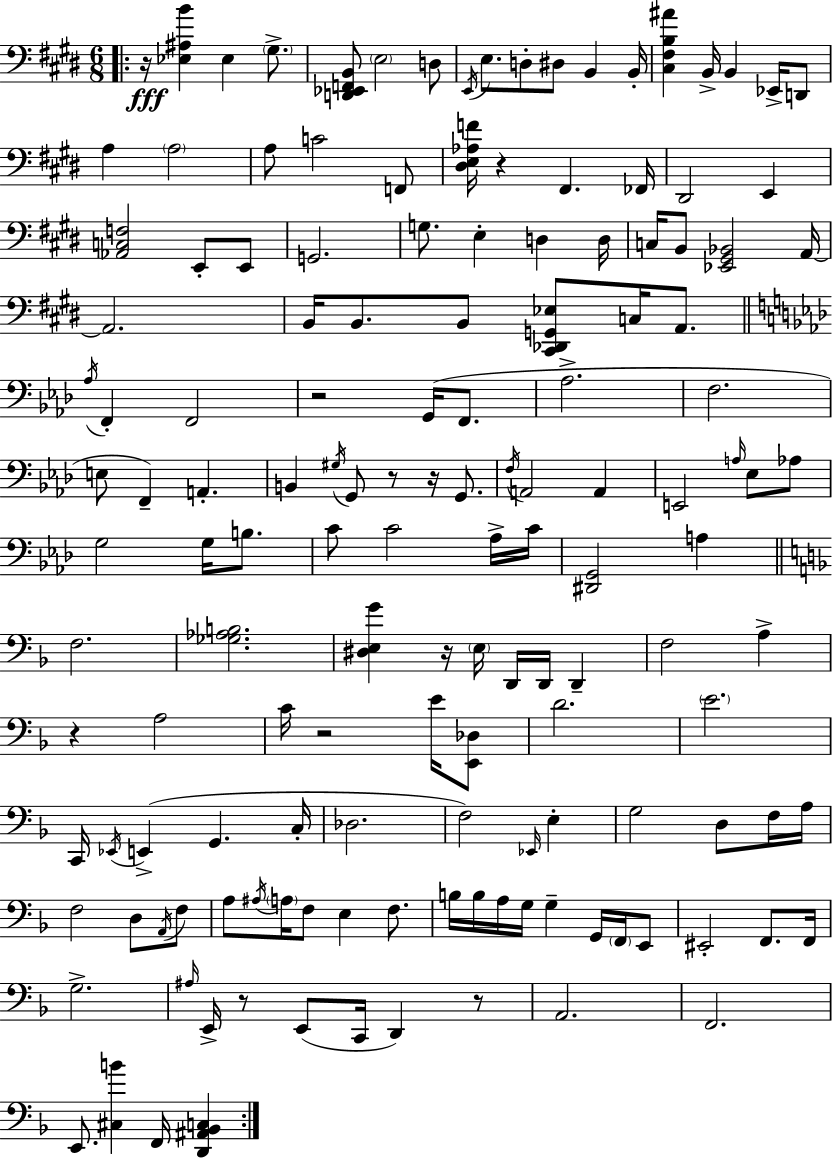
{
  \clef bass
  \numericTimeSignature
  \time 6/8
  \key e \major
  \repeat volta 2 { \bar ".|:" r16\fff <ees ais b'>4 ees4 \parenthesize gis8.-> | <d, ees, f, b,>8 \parenthesize e2 d8 | \acciaccatura { e,16 } e8. d8-. dis8 b,4 b,16-. | <cis fis b ais'>4 b,16-> b,4 ees,16-> d,8 | \break a4 \parenthesize a2 | a8 c'2 f,8 | <dis e aes f'>16 r4 fis,4. fes,16 | dis,2 e,4 | \break <aes, c f>2 e,8-. e,8 | g,2. | g8. e4-. d4 d16 | c16 b,8 <ees, gis, bes,>2 a,16~ | \break a,2. | b,16 b,8. b,8 <cis, des, g, ees>8 c16 a,8. | \bar "||" \break \key aes \major \acciaccatura { aes16 } f,4-. f,2 | r2 g,16( f,8. | aes2.-> | f2. | \break e8 f,4--) a,4.-. | b,4 \acciaccatura { gis16 } g,8 r8 r16 g,8. | \acciaccatura { f16 } a,2 a,4 | e,2 \grace { a16 } ees8 aes8 | \break g2 g16 b8. | c'8 c'2 aes16-> c'16 | <dis, g,>2 a4 | \bar "||" \break \key d \minor f2. | <ges aes b>2. | <dis e g'>4 r16 \parenthesize e16 d,16 d,16 d,4-- | f2 a4-> | \break r4 a2 | c'16 r2 e'16 <e, des>8 | d'2. | \parenthesize e'2. | \break c,16 \acciaccatura { ees,16 }( e,4-> g,4. c16-. | des2. | f2) \grace { ees,16 } e4-. | g2 d8 f16 a16 | \break f2 d8 \acciaccatura { a,16 } f8 | a8 \acciaccatura { ais16 } \parenthesize a16 f8 e4 f8. | b16 b16 a16 g16 g4-- g,16 \parenthesize f,16 e,8 | eis,2-. f,8. f,16 | \break g2.-> | \grace { ais16 } e,16-> r8 e,8( c,16 d,4) r8 | a,2. | f,2. | \break e,8. <cis b'>4 f,16 <d, ais, bes, c>4 | }
}